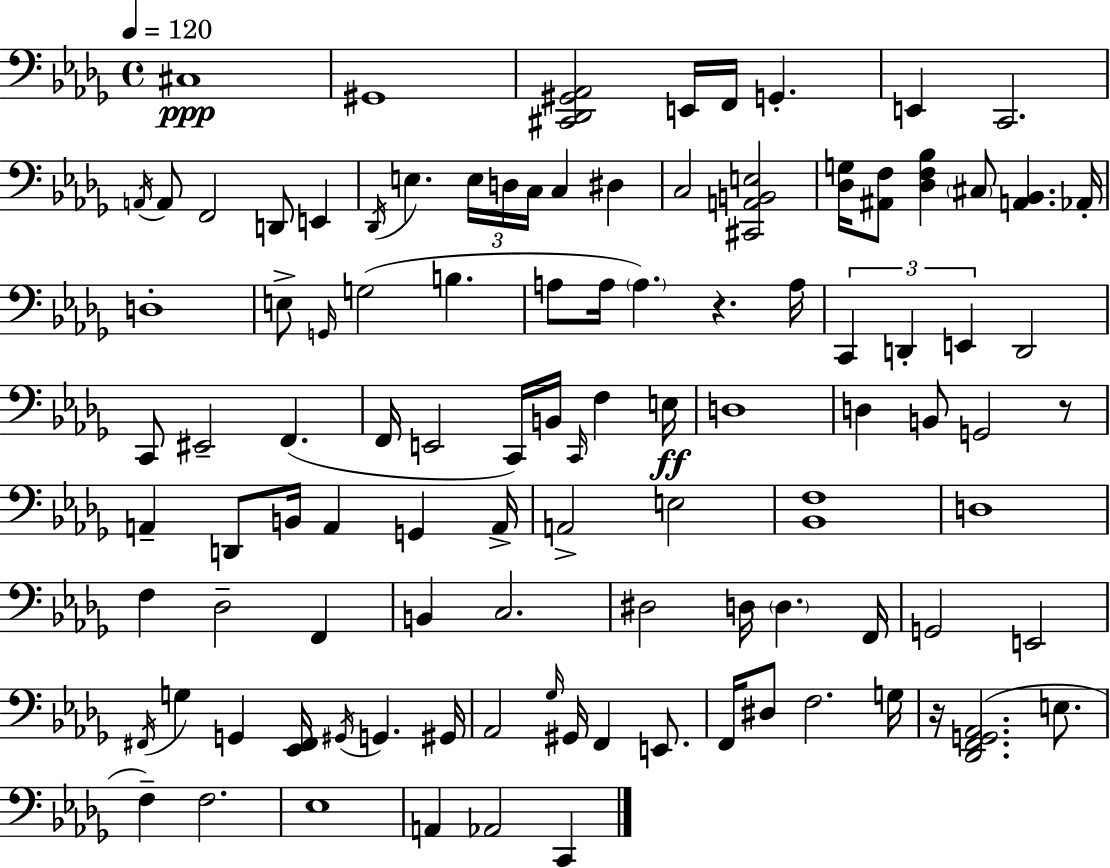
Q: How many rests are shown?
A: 3